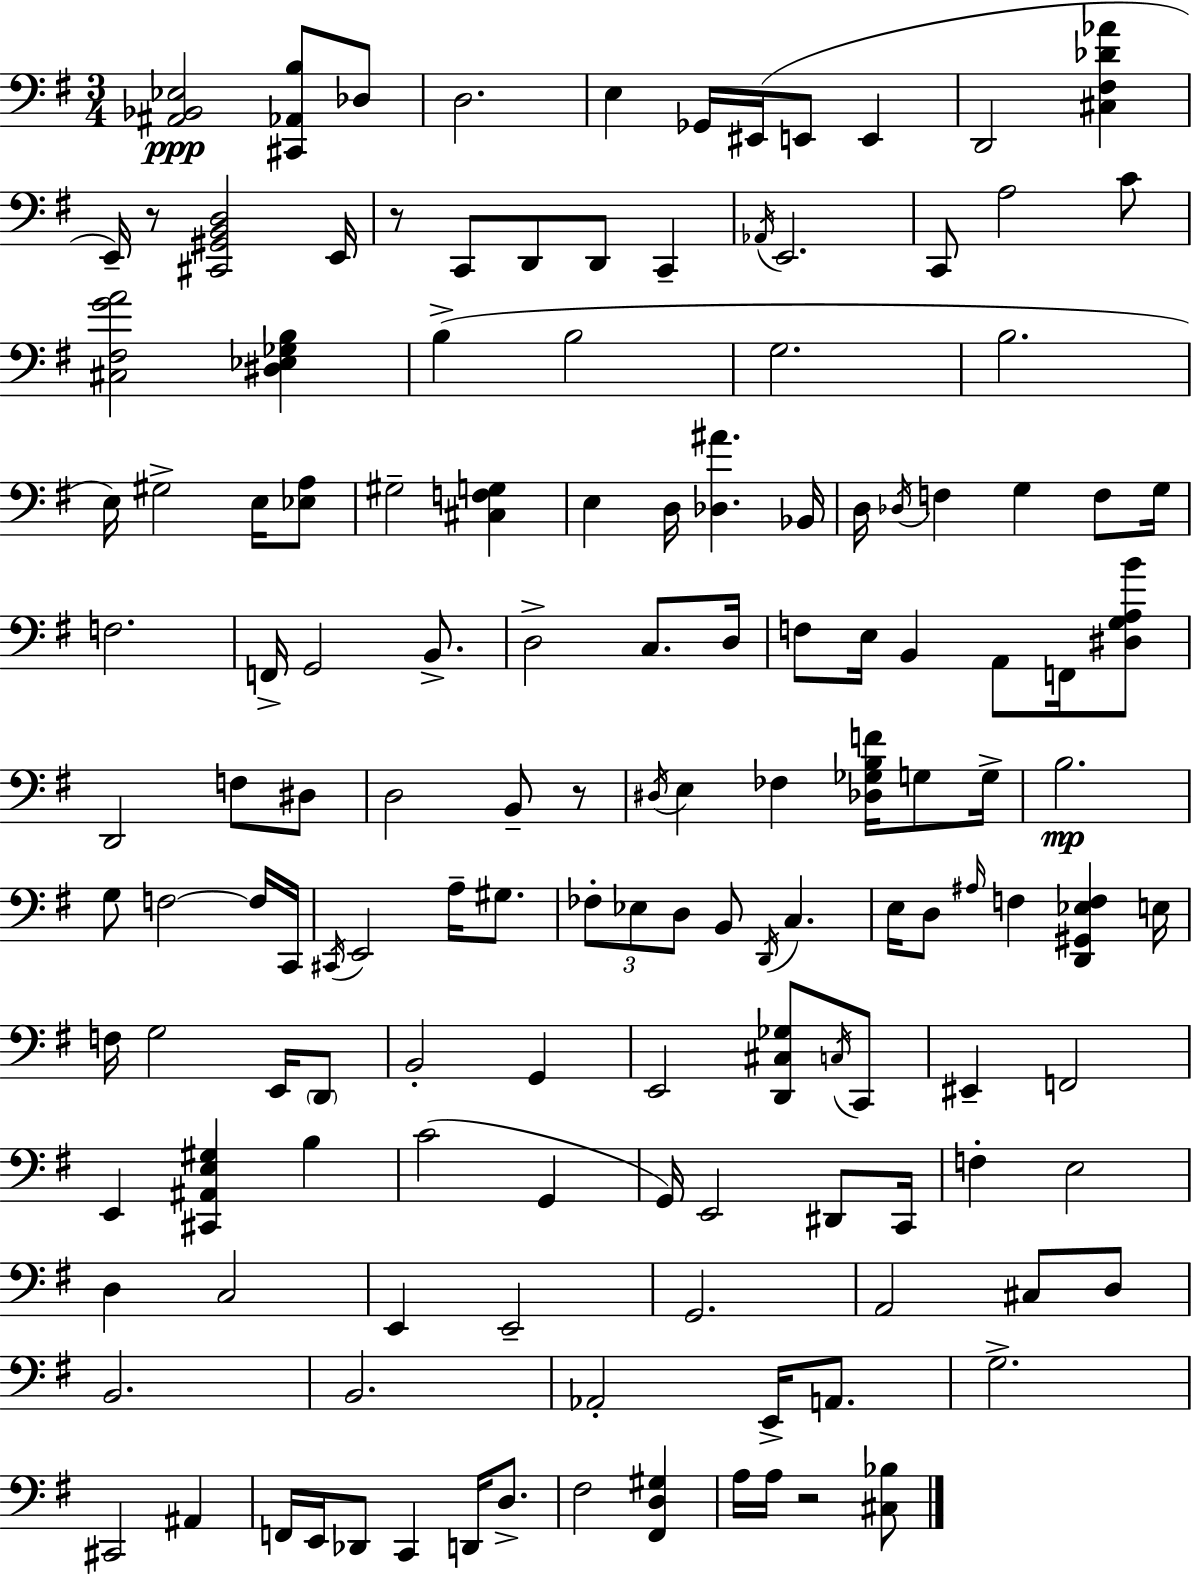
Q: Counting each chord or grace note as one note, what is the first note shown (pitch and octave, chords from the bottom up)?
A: [A#2,Bb2,Eb3]